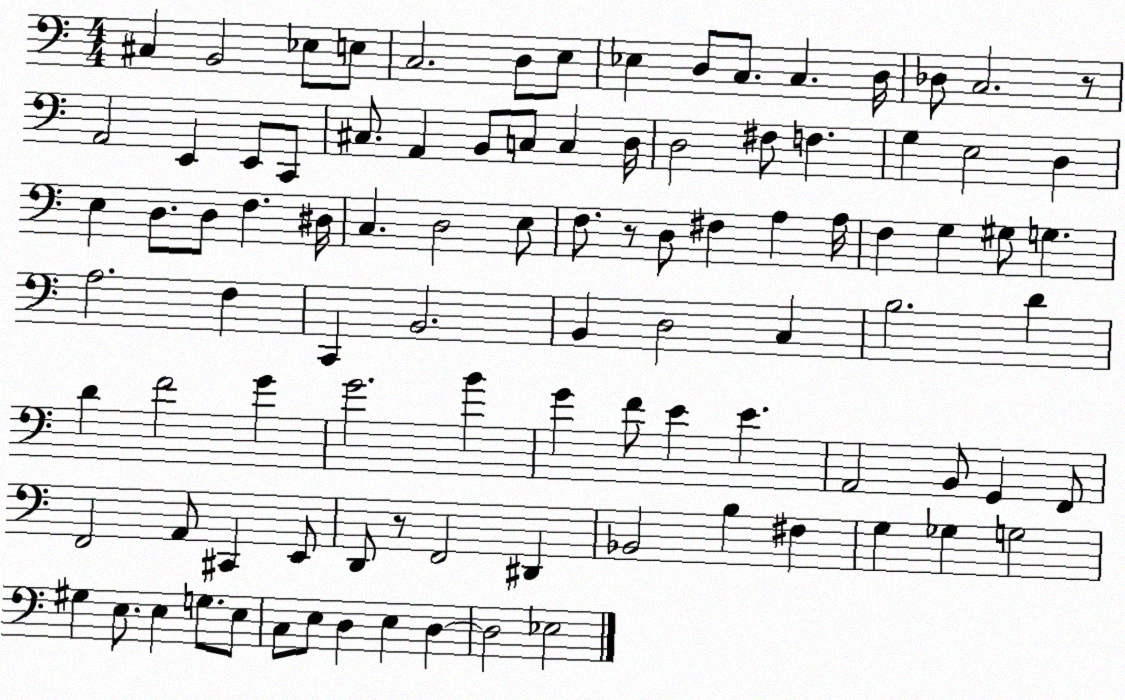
X:1
T:
M:4/4
L:1/8
K:C clef=bass
^C,2 B,,4 _E, =E, | C,6 D, E, | _E,2 D, C,3/2 C,3 D,/2 | _D, C,6 z |
A,,4 E,,2 E,, C,, | ^C,3/2 A,,2 B,, =C, =C,2 D,/2 | D,4 ^F, =F,3 | G,2 E,4 D,2 |
E,2 D,3/2 D, F,3 ^D,/2 | C,3 D,4 E, | F,3/2 z D, ^F,2 A,2 A,/2 | F,2 G,2 ^G, =G,3 |
A,6 F,2 | C,,2 B,,6 | B,,2 D,4 C,2 | B,6 D2 |
D2 F4 G2 | G6 B2 | G2 F E2 E3 | A,,4 B,, G,,2 F,, |
F,,4 A,, ^C,,2 E,, | D,, z F,,4 ^D,,2 | _B,,4 =B,2 ^F,2 | G,2 _G,2 =G,4 |
^G,2 E,3/2 E,2 =G,3/2 E, | C, E, D,2 E,2 D,2- | D,4 _E,4 |]